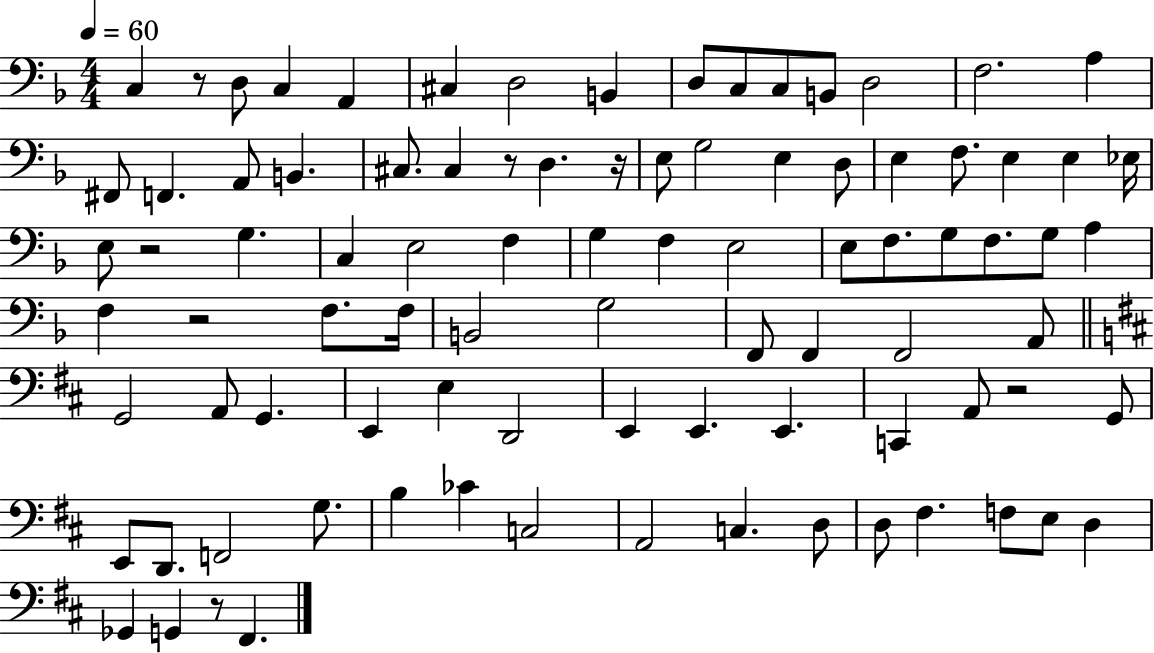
C3/q R/e D3/e C3/q A2/q C#3/q D3/h B2/q D3/e C3/e C3/e B2/e D3/h F3/h. A3/q F#2/e F2/q. A2/e B2/q. C#3/e. C#3/q R/e D3/q. R/s E3/e G3/h E3/q D3/e E3/q F3/e. E3/q E3/q Eb3/s E3/e R/h G3/q. C3/q E3/h F3/q G3/q F3/q E3/h E3/e F3/e. G3/e F3/e. G3/e A3/q F3/q R/h F3/e. F3/s B2/h G3/h F2/e F2/q F2/h A2/e G2/h A2/e G2/q. E2/q E3/q D2/h E2/q E2/q. E2/q. C2/q A2/e R/h G2/e E2/e D2/e. F2/h G3/e. B3/q Cb4/q C3/h A2/h C3/q. D3/e D3/e F#3/q. F3/e E3/e D3/q Gb2/q G2/q R/e F#2/q.